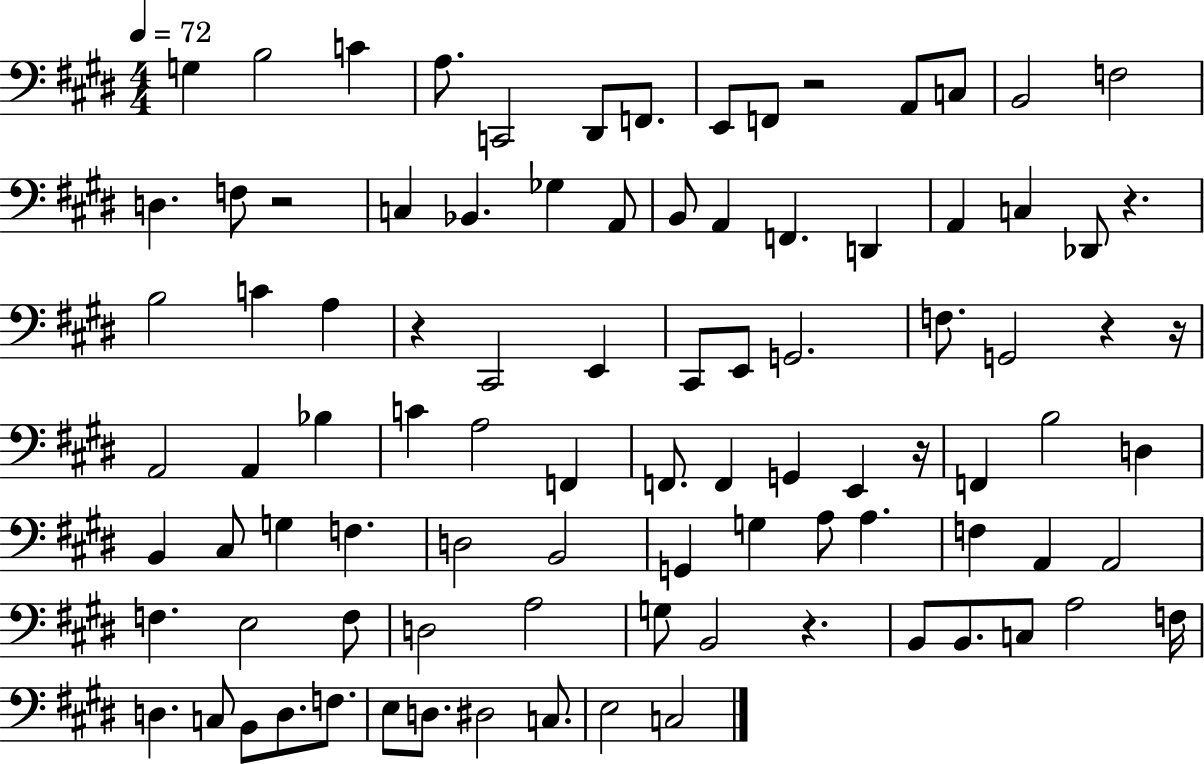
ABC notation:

X:1
T:
M:4/4
L:1/8
Q:1/4=72
K:E clef=bass
=G,2 B,4 =C2 | A,3/2 =C,,4 D,, =F,,3/2 | E,, =F,, z4 A,, =C, | B,,4 =F,4 |
=D,3 =F, z4 | =C,2 _B,,3 _G,2 A,, | B,, A,,2 =F,,3 =D,,2 | A,,2 =C,2 _D,, z3 |
B,4 =C2 A,2 | z2 C,,4 E,,2 | C,, E,, =G,,6 | =F,3/2 =G,,4 z2 z/2 |
A,,4 A,,2 _B,2 | =C2 A,4 =F,,2 | =F,,3/2 =F,,2 =G,,2 E,,2 z/2 | =F,,2 B,4 =D,2 |
B,,2 C, =G,2 =F,3 | =D,4 B,,4 | =G,,2 =G,2 A, A,3 | =F,2 A,,2 A,,4 |
=F,3 E,4 =F, | =D,4 A,4 | =G, B,,4 z3 | B,, B,,3/2 =C, A,4 =F,/2 |
=D,3 =C, B,, =D,3/2 =F,3/2 | E, =D,3/2 ^D,4 =C,3/2 | E,4 =C,4 |]